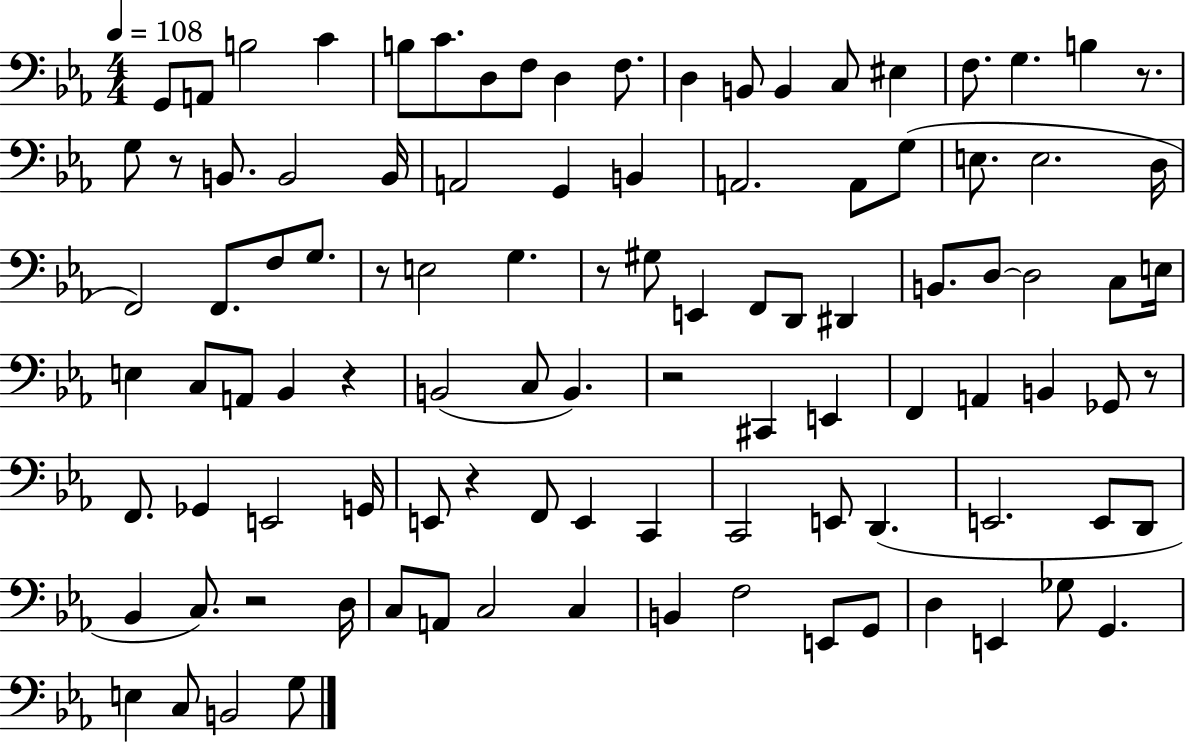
G2/e A2/e B3/h C4/q B3/e C4/e. D3/e F3/e D3/q F3/e. D3/q B2/e B2/q C3/e E#3/q F3/e. G3/q. B3/q R/e. G3/e R/e B2/e. B2/h B2/s A2/h G2/q B2/q A2/h. A2/e G3/e E3/e. E3/h. D3/s F2/h F2/e. F3/e G3/e. R/e E3/h G3/q. R/e G#3/e E2/q F2/e D2/e D#2/q B2/e. D3/e D3/h C3/e E3/s E3/q C3/e A2/e Bb2/q R/q B2/h C3/e B2/q. R/h C#2/q E2/q F2/q A2/q B2/q Gb2/e R/e F2/e. Gb2/q E2/h G2/s E2/e R/q F2/e E2/q C2/q C2/h E2/e D2/q. E2/h. E2/e D2/e Bb2/q C3/e. R/h D3/s C3/e A2/e C3/h C3/q B2/q F3/h E2/e G2/e D3/q E2/q Gb3/e G2/q. E3/q C3/e B2/h G3/e